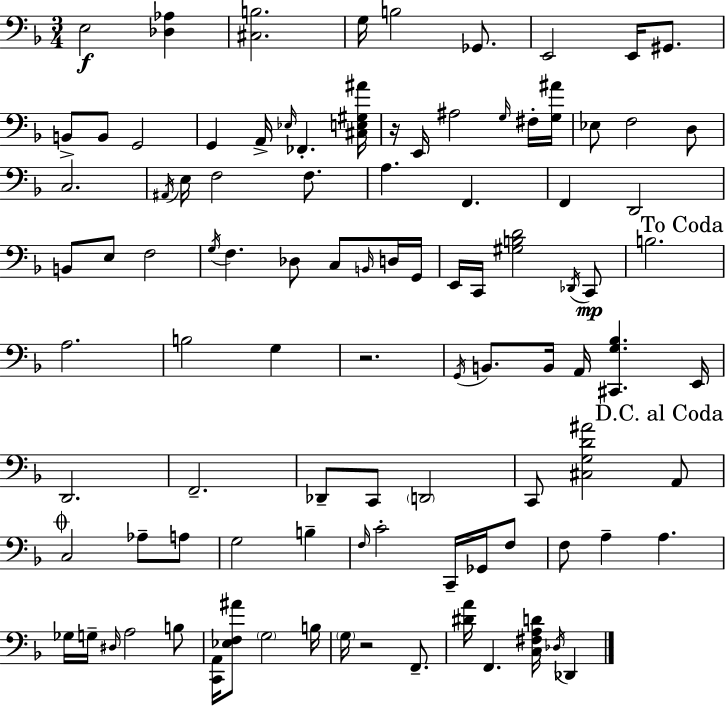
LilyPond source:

{
  \clef bass
  \numericTimeSignature
  \time 3/4
  \key d \minor
  e2\f <des aes>4 | <cis b>2. | g16 b2 ges,8. | e,2 e,16 gis,8. | \break b,8-> b,8 g,2 | g,4 a,16-> \grace { ees16 } fes,4.-. <cis e gis ais'>16 | r16 e,16 ais2 \grace { g16 } fis16-. <g ais'>16 | ees8 f2 d8 | \break c2. | \acciaccatura { ais,16 } e16 f2 f8. | a4. f,4. | f,4 d,2 | \break b,8 e8 f2 | \acciaccatura { g16 } f4. des8 c8 \grace { b,16 } d16 g,16 | e,16 c,16 <gis b d'>2 \acciaccatura { des,16 } c,8\mp | b2. | \break \once \override Score.RehearsalMark.break-visibility = #begin-of-line-invisible \once \override Score.RehearsalMark.self-alignment-X = #RIGHT \mark "To Coda" a2. | b2 g4 | r2. | \acciaccatura { g,16 } b,8. b,16 a,16 <cis, g bes>4. e,16 | \break d,2. | f,2.-- | des,8-- c,8 \parenthesize d,2 | c,8 <cis g d' ais'>2 a,8 | \break \once \override Score.RehearsalMark.break-visibility = #begin-of-line-invisible \once \override Score.RehearsalMark.self-alignment-X = #RIGHT \mark "D.C. al Coda" <>^\markup { \musicglyph "scripts.coda" } c2 aes8-- a8 | g2 b4-- | \grace { f16 } c'2-. c,16-- ges,16 f8 | f8 a4-- a4. | \break ges16 g16-- \grace { dis16 } a2 b8 | <c, a,>16 <ees f ais'>8 \parenthesize g2 b16 | \parenthesize g16 r2 f,8.-- | <dis' a'>16 f,4. <c fis a d'>16 \acciaccatura { des16 } des,4 | \break \bar "|."
}